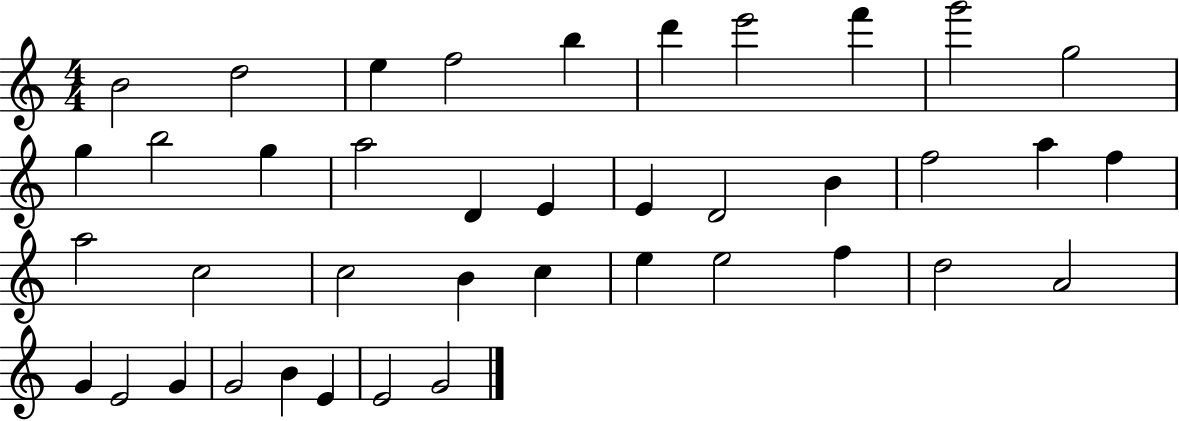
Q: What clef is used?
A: treble